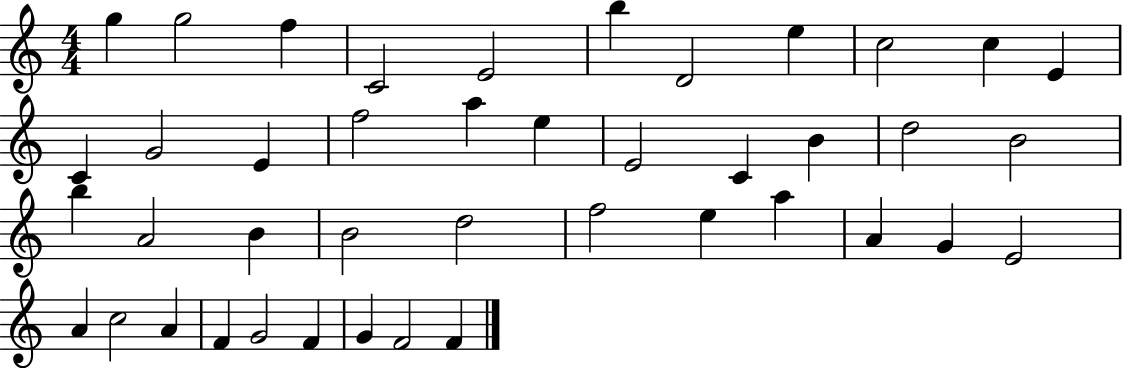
X:1
T:
M:4/4
L:1/8
K:C
g2 g4 f2 | C4 E4 | b2 D4 e2 | c4 c2 E2 |
C2 G4 E2 | f4 a2 e2 | E4 C2 B2 | d4 B4 |
b2 A4 B2 | B4 d4 | f4 e2 a2 | A2 G2 E4 |
A2 c4 A2 | F2 G4 F2 | G2 F4 F2 |]